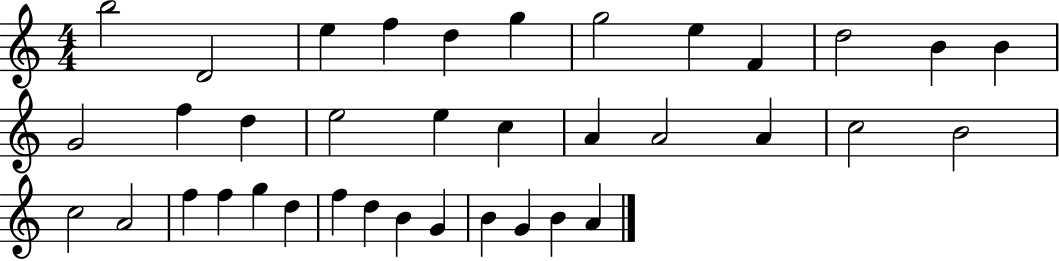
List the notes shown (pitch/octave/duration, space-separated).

B5/h D4/h E5/q F5/q D5/q G5/q G5/h E5/q F4/q D5/h B4/q B4/q G4/h F5/q D5/q E5/h E5/q C5/q A4/q A4/h A4/q C5/h B4/h C5/h A4/h F5/q F5/q G5/q D5/q F5/q D5/q B4/q G4/q B4/q G4/q B4/q A4/q